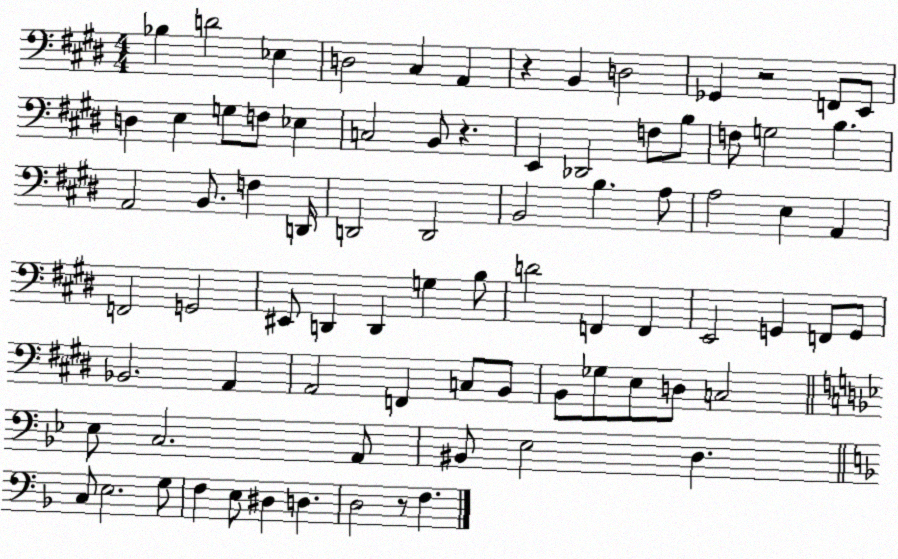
X:1
T:
M:4/4
L:1/8
K:E clef=bass
_B,2 =D4 _E,2 | =D,4 C,2 A,,2 | z2 B,,2 =D,4 | _G,,2 z4 =F,, E,, |
=D,2 E,2 =G, =F, _E,2 | =C,4 B,, z3 | E,,2 _D,,4 =F, B, | =F, =G,4 B,3 |
A,,4 B,,3/2 =F,2 =D,,/2 | =D,,4 =D,,4 | B,,4 B,3 A, | A,4 E,2 A,,2 |
=F,,4 =G,,4 | ^E,, =D,,2 =D,,2 =G,2 B, | =D4 =F,,2 =F,,2 | E,,4 =G,,2 =F,, =G,, |
_B,,6 A,,2 | A,,4 =F,,2 =C, B,, | B,, _G, E, =D, =C,4 ||
K:Bb clef=bass
E, C,6 A,, | ^B,, E,4 D,3 ||
K:Dm clef=bass
C, E,6 G, | F,2 E, ^D,2 =D,3 | D,4 z F,3 |]